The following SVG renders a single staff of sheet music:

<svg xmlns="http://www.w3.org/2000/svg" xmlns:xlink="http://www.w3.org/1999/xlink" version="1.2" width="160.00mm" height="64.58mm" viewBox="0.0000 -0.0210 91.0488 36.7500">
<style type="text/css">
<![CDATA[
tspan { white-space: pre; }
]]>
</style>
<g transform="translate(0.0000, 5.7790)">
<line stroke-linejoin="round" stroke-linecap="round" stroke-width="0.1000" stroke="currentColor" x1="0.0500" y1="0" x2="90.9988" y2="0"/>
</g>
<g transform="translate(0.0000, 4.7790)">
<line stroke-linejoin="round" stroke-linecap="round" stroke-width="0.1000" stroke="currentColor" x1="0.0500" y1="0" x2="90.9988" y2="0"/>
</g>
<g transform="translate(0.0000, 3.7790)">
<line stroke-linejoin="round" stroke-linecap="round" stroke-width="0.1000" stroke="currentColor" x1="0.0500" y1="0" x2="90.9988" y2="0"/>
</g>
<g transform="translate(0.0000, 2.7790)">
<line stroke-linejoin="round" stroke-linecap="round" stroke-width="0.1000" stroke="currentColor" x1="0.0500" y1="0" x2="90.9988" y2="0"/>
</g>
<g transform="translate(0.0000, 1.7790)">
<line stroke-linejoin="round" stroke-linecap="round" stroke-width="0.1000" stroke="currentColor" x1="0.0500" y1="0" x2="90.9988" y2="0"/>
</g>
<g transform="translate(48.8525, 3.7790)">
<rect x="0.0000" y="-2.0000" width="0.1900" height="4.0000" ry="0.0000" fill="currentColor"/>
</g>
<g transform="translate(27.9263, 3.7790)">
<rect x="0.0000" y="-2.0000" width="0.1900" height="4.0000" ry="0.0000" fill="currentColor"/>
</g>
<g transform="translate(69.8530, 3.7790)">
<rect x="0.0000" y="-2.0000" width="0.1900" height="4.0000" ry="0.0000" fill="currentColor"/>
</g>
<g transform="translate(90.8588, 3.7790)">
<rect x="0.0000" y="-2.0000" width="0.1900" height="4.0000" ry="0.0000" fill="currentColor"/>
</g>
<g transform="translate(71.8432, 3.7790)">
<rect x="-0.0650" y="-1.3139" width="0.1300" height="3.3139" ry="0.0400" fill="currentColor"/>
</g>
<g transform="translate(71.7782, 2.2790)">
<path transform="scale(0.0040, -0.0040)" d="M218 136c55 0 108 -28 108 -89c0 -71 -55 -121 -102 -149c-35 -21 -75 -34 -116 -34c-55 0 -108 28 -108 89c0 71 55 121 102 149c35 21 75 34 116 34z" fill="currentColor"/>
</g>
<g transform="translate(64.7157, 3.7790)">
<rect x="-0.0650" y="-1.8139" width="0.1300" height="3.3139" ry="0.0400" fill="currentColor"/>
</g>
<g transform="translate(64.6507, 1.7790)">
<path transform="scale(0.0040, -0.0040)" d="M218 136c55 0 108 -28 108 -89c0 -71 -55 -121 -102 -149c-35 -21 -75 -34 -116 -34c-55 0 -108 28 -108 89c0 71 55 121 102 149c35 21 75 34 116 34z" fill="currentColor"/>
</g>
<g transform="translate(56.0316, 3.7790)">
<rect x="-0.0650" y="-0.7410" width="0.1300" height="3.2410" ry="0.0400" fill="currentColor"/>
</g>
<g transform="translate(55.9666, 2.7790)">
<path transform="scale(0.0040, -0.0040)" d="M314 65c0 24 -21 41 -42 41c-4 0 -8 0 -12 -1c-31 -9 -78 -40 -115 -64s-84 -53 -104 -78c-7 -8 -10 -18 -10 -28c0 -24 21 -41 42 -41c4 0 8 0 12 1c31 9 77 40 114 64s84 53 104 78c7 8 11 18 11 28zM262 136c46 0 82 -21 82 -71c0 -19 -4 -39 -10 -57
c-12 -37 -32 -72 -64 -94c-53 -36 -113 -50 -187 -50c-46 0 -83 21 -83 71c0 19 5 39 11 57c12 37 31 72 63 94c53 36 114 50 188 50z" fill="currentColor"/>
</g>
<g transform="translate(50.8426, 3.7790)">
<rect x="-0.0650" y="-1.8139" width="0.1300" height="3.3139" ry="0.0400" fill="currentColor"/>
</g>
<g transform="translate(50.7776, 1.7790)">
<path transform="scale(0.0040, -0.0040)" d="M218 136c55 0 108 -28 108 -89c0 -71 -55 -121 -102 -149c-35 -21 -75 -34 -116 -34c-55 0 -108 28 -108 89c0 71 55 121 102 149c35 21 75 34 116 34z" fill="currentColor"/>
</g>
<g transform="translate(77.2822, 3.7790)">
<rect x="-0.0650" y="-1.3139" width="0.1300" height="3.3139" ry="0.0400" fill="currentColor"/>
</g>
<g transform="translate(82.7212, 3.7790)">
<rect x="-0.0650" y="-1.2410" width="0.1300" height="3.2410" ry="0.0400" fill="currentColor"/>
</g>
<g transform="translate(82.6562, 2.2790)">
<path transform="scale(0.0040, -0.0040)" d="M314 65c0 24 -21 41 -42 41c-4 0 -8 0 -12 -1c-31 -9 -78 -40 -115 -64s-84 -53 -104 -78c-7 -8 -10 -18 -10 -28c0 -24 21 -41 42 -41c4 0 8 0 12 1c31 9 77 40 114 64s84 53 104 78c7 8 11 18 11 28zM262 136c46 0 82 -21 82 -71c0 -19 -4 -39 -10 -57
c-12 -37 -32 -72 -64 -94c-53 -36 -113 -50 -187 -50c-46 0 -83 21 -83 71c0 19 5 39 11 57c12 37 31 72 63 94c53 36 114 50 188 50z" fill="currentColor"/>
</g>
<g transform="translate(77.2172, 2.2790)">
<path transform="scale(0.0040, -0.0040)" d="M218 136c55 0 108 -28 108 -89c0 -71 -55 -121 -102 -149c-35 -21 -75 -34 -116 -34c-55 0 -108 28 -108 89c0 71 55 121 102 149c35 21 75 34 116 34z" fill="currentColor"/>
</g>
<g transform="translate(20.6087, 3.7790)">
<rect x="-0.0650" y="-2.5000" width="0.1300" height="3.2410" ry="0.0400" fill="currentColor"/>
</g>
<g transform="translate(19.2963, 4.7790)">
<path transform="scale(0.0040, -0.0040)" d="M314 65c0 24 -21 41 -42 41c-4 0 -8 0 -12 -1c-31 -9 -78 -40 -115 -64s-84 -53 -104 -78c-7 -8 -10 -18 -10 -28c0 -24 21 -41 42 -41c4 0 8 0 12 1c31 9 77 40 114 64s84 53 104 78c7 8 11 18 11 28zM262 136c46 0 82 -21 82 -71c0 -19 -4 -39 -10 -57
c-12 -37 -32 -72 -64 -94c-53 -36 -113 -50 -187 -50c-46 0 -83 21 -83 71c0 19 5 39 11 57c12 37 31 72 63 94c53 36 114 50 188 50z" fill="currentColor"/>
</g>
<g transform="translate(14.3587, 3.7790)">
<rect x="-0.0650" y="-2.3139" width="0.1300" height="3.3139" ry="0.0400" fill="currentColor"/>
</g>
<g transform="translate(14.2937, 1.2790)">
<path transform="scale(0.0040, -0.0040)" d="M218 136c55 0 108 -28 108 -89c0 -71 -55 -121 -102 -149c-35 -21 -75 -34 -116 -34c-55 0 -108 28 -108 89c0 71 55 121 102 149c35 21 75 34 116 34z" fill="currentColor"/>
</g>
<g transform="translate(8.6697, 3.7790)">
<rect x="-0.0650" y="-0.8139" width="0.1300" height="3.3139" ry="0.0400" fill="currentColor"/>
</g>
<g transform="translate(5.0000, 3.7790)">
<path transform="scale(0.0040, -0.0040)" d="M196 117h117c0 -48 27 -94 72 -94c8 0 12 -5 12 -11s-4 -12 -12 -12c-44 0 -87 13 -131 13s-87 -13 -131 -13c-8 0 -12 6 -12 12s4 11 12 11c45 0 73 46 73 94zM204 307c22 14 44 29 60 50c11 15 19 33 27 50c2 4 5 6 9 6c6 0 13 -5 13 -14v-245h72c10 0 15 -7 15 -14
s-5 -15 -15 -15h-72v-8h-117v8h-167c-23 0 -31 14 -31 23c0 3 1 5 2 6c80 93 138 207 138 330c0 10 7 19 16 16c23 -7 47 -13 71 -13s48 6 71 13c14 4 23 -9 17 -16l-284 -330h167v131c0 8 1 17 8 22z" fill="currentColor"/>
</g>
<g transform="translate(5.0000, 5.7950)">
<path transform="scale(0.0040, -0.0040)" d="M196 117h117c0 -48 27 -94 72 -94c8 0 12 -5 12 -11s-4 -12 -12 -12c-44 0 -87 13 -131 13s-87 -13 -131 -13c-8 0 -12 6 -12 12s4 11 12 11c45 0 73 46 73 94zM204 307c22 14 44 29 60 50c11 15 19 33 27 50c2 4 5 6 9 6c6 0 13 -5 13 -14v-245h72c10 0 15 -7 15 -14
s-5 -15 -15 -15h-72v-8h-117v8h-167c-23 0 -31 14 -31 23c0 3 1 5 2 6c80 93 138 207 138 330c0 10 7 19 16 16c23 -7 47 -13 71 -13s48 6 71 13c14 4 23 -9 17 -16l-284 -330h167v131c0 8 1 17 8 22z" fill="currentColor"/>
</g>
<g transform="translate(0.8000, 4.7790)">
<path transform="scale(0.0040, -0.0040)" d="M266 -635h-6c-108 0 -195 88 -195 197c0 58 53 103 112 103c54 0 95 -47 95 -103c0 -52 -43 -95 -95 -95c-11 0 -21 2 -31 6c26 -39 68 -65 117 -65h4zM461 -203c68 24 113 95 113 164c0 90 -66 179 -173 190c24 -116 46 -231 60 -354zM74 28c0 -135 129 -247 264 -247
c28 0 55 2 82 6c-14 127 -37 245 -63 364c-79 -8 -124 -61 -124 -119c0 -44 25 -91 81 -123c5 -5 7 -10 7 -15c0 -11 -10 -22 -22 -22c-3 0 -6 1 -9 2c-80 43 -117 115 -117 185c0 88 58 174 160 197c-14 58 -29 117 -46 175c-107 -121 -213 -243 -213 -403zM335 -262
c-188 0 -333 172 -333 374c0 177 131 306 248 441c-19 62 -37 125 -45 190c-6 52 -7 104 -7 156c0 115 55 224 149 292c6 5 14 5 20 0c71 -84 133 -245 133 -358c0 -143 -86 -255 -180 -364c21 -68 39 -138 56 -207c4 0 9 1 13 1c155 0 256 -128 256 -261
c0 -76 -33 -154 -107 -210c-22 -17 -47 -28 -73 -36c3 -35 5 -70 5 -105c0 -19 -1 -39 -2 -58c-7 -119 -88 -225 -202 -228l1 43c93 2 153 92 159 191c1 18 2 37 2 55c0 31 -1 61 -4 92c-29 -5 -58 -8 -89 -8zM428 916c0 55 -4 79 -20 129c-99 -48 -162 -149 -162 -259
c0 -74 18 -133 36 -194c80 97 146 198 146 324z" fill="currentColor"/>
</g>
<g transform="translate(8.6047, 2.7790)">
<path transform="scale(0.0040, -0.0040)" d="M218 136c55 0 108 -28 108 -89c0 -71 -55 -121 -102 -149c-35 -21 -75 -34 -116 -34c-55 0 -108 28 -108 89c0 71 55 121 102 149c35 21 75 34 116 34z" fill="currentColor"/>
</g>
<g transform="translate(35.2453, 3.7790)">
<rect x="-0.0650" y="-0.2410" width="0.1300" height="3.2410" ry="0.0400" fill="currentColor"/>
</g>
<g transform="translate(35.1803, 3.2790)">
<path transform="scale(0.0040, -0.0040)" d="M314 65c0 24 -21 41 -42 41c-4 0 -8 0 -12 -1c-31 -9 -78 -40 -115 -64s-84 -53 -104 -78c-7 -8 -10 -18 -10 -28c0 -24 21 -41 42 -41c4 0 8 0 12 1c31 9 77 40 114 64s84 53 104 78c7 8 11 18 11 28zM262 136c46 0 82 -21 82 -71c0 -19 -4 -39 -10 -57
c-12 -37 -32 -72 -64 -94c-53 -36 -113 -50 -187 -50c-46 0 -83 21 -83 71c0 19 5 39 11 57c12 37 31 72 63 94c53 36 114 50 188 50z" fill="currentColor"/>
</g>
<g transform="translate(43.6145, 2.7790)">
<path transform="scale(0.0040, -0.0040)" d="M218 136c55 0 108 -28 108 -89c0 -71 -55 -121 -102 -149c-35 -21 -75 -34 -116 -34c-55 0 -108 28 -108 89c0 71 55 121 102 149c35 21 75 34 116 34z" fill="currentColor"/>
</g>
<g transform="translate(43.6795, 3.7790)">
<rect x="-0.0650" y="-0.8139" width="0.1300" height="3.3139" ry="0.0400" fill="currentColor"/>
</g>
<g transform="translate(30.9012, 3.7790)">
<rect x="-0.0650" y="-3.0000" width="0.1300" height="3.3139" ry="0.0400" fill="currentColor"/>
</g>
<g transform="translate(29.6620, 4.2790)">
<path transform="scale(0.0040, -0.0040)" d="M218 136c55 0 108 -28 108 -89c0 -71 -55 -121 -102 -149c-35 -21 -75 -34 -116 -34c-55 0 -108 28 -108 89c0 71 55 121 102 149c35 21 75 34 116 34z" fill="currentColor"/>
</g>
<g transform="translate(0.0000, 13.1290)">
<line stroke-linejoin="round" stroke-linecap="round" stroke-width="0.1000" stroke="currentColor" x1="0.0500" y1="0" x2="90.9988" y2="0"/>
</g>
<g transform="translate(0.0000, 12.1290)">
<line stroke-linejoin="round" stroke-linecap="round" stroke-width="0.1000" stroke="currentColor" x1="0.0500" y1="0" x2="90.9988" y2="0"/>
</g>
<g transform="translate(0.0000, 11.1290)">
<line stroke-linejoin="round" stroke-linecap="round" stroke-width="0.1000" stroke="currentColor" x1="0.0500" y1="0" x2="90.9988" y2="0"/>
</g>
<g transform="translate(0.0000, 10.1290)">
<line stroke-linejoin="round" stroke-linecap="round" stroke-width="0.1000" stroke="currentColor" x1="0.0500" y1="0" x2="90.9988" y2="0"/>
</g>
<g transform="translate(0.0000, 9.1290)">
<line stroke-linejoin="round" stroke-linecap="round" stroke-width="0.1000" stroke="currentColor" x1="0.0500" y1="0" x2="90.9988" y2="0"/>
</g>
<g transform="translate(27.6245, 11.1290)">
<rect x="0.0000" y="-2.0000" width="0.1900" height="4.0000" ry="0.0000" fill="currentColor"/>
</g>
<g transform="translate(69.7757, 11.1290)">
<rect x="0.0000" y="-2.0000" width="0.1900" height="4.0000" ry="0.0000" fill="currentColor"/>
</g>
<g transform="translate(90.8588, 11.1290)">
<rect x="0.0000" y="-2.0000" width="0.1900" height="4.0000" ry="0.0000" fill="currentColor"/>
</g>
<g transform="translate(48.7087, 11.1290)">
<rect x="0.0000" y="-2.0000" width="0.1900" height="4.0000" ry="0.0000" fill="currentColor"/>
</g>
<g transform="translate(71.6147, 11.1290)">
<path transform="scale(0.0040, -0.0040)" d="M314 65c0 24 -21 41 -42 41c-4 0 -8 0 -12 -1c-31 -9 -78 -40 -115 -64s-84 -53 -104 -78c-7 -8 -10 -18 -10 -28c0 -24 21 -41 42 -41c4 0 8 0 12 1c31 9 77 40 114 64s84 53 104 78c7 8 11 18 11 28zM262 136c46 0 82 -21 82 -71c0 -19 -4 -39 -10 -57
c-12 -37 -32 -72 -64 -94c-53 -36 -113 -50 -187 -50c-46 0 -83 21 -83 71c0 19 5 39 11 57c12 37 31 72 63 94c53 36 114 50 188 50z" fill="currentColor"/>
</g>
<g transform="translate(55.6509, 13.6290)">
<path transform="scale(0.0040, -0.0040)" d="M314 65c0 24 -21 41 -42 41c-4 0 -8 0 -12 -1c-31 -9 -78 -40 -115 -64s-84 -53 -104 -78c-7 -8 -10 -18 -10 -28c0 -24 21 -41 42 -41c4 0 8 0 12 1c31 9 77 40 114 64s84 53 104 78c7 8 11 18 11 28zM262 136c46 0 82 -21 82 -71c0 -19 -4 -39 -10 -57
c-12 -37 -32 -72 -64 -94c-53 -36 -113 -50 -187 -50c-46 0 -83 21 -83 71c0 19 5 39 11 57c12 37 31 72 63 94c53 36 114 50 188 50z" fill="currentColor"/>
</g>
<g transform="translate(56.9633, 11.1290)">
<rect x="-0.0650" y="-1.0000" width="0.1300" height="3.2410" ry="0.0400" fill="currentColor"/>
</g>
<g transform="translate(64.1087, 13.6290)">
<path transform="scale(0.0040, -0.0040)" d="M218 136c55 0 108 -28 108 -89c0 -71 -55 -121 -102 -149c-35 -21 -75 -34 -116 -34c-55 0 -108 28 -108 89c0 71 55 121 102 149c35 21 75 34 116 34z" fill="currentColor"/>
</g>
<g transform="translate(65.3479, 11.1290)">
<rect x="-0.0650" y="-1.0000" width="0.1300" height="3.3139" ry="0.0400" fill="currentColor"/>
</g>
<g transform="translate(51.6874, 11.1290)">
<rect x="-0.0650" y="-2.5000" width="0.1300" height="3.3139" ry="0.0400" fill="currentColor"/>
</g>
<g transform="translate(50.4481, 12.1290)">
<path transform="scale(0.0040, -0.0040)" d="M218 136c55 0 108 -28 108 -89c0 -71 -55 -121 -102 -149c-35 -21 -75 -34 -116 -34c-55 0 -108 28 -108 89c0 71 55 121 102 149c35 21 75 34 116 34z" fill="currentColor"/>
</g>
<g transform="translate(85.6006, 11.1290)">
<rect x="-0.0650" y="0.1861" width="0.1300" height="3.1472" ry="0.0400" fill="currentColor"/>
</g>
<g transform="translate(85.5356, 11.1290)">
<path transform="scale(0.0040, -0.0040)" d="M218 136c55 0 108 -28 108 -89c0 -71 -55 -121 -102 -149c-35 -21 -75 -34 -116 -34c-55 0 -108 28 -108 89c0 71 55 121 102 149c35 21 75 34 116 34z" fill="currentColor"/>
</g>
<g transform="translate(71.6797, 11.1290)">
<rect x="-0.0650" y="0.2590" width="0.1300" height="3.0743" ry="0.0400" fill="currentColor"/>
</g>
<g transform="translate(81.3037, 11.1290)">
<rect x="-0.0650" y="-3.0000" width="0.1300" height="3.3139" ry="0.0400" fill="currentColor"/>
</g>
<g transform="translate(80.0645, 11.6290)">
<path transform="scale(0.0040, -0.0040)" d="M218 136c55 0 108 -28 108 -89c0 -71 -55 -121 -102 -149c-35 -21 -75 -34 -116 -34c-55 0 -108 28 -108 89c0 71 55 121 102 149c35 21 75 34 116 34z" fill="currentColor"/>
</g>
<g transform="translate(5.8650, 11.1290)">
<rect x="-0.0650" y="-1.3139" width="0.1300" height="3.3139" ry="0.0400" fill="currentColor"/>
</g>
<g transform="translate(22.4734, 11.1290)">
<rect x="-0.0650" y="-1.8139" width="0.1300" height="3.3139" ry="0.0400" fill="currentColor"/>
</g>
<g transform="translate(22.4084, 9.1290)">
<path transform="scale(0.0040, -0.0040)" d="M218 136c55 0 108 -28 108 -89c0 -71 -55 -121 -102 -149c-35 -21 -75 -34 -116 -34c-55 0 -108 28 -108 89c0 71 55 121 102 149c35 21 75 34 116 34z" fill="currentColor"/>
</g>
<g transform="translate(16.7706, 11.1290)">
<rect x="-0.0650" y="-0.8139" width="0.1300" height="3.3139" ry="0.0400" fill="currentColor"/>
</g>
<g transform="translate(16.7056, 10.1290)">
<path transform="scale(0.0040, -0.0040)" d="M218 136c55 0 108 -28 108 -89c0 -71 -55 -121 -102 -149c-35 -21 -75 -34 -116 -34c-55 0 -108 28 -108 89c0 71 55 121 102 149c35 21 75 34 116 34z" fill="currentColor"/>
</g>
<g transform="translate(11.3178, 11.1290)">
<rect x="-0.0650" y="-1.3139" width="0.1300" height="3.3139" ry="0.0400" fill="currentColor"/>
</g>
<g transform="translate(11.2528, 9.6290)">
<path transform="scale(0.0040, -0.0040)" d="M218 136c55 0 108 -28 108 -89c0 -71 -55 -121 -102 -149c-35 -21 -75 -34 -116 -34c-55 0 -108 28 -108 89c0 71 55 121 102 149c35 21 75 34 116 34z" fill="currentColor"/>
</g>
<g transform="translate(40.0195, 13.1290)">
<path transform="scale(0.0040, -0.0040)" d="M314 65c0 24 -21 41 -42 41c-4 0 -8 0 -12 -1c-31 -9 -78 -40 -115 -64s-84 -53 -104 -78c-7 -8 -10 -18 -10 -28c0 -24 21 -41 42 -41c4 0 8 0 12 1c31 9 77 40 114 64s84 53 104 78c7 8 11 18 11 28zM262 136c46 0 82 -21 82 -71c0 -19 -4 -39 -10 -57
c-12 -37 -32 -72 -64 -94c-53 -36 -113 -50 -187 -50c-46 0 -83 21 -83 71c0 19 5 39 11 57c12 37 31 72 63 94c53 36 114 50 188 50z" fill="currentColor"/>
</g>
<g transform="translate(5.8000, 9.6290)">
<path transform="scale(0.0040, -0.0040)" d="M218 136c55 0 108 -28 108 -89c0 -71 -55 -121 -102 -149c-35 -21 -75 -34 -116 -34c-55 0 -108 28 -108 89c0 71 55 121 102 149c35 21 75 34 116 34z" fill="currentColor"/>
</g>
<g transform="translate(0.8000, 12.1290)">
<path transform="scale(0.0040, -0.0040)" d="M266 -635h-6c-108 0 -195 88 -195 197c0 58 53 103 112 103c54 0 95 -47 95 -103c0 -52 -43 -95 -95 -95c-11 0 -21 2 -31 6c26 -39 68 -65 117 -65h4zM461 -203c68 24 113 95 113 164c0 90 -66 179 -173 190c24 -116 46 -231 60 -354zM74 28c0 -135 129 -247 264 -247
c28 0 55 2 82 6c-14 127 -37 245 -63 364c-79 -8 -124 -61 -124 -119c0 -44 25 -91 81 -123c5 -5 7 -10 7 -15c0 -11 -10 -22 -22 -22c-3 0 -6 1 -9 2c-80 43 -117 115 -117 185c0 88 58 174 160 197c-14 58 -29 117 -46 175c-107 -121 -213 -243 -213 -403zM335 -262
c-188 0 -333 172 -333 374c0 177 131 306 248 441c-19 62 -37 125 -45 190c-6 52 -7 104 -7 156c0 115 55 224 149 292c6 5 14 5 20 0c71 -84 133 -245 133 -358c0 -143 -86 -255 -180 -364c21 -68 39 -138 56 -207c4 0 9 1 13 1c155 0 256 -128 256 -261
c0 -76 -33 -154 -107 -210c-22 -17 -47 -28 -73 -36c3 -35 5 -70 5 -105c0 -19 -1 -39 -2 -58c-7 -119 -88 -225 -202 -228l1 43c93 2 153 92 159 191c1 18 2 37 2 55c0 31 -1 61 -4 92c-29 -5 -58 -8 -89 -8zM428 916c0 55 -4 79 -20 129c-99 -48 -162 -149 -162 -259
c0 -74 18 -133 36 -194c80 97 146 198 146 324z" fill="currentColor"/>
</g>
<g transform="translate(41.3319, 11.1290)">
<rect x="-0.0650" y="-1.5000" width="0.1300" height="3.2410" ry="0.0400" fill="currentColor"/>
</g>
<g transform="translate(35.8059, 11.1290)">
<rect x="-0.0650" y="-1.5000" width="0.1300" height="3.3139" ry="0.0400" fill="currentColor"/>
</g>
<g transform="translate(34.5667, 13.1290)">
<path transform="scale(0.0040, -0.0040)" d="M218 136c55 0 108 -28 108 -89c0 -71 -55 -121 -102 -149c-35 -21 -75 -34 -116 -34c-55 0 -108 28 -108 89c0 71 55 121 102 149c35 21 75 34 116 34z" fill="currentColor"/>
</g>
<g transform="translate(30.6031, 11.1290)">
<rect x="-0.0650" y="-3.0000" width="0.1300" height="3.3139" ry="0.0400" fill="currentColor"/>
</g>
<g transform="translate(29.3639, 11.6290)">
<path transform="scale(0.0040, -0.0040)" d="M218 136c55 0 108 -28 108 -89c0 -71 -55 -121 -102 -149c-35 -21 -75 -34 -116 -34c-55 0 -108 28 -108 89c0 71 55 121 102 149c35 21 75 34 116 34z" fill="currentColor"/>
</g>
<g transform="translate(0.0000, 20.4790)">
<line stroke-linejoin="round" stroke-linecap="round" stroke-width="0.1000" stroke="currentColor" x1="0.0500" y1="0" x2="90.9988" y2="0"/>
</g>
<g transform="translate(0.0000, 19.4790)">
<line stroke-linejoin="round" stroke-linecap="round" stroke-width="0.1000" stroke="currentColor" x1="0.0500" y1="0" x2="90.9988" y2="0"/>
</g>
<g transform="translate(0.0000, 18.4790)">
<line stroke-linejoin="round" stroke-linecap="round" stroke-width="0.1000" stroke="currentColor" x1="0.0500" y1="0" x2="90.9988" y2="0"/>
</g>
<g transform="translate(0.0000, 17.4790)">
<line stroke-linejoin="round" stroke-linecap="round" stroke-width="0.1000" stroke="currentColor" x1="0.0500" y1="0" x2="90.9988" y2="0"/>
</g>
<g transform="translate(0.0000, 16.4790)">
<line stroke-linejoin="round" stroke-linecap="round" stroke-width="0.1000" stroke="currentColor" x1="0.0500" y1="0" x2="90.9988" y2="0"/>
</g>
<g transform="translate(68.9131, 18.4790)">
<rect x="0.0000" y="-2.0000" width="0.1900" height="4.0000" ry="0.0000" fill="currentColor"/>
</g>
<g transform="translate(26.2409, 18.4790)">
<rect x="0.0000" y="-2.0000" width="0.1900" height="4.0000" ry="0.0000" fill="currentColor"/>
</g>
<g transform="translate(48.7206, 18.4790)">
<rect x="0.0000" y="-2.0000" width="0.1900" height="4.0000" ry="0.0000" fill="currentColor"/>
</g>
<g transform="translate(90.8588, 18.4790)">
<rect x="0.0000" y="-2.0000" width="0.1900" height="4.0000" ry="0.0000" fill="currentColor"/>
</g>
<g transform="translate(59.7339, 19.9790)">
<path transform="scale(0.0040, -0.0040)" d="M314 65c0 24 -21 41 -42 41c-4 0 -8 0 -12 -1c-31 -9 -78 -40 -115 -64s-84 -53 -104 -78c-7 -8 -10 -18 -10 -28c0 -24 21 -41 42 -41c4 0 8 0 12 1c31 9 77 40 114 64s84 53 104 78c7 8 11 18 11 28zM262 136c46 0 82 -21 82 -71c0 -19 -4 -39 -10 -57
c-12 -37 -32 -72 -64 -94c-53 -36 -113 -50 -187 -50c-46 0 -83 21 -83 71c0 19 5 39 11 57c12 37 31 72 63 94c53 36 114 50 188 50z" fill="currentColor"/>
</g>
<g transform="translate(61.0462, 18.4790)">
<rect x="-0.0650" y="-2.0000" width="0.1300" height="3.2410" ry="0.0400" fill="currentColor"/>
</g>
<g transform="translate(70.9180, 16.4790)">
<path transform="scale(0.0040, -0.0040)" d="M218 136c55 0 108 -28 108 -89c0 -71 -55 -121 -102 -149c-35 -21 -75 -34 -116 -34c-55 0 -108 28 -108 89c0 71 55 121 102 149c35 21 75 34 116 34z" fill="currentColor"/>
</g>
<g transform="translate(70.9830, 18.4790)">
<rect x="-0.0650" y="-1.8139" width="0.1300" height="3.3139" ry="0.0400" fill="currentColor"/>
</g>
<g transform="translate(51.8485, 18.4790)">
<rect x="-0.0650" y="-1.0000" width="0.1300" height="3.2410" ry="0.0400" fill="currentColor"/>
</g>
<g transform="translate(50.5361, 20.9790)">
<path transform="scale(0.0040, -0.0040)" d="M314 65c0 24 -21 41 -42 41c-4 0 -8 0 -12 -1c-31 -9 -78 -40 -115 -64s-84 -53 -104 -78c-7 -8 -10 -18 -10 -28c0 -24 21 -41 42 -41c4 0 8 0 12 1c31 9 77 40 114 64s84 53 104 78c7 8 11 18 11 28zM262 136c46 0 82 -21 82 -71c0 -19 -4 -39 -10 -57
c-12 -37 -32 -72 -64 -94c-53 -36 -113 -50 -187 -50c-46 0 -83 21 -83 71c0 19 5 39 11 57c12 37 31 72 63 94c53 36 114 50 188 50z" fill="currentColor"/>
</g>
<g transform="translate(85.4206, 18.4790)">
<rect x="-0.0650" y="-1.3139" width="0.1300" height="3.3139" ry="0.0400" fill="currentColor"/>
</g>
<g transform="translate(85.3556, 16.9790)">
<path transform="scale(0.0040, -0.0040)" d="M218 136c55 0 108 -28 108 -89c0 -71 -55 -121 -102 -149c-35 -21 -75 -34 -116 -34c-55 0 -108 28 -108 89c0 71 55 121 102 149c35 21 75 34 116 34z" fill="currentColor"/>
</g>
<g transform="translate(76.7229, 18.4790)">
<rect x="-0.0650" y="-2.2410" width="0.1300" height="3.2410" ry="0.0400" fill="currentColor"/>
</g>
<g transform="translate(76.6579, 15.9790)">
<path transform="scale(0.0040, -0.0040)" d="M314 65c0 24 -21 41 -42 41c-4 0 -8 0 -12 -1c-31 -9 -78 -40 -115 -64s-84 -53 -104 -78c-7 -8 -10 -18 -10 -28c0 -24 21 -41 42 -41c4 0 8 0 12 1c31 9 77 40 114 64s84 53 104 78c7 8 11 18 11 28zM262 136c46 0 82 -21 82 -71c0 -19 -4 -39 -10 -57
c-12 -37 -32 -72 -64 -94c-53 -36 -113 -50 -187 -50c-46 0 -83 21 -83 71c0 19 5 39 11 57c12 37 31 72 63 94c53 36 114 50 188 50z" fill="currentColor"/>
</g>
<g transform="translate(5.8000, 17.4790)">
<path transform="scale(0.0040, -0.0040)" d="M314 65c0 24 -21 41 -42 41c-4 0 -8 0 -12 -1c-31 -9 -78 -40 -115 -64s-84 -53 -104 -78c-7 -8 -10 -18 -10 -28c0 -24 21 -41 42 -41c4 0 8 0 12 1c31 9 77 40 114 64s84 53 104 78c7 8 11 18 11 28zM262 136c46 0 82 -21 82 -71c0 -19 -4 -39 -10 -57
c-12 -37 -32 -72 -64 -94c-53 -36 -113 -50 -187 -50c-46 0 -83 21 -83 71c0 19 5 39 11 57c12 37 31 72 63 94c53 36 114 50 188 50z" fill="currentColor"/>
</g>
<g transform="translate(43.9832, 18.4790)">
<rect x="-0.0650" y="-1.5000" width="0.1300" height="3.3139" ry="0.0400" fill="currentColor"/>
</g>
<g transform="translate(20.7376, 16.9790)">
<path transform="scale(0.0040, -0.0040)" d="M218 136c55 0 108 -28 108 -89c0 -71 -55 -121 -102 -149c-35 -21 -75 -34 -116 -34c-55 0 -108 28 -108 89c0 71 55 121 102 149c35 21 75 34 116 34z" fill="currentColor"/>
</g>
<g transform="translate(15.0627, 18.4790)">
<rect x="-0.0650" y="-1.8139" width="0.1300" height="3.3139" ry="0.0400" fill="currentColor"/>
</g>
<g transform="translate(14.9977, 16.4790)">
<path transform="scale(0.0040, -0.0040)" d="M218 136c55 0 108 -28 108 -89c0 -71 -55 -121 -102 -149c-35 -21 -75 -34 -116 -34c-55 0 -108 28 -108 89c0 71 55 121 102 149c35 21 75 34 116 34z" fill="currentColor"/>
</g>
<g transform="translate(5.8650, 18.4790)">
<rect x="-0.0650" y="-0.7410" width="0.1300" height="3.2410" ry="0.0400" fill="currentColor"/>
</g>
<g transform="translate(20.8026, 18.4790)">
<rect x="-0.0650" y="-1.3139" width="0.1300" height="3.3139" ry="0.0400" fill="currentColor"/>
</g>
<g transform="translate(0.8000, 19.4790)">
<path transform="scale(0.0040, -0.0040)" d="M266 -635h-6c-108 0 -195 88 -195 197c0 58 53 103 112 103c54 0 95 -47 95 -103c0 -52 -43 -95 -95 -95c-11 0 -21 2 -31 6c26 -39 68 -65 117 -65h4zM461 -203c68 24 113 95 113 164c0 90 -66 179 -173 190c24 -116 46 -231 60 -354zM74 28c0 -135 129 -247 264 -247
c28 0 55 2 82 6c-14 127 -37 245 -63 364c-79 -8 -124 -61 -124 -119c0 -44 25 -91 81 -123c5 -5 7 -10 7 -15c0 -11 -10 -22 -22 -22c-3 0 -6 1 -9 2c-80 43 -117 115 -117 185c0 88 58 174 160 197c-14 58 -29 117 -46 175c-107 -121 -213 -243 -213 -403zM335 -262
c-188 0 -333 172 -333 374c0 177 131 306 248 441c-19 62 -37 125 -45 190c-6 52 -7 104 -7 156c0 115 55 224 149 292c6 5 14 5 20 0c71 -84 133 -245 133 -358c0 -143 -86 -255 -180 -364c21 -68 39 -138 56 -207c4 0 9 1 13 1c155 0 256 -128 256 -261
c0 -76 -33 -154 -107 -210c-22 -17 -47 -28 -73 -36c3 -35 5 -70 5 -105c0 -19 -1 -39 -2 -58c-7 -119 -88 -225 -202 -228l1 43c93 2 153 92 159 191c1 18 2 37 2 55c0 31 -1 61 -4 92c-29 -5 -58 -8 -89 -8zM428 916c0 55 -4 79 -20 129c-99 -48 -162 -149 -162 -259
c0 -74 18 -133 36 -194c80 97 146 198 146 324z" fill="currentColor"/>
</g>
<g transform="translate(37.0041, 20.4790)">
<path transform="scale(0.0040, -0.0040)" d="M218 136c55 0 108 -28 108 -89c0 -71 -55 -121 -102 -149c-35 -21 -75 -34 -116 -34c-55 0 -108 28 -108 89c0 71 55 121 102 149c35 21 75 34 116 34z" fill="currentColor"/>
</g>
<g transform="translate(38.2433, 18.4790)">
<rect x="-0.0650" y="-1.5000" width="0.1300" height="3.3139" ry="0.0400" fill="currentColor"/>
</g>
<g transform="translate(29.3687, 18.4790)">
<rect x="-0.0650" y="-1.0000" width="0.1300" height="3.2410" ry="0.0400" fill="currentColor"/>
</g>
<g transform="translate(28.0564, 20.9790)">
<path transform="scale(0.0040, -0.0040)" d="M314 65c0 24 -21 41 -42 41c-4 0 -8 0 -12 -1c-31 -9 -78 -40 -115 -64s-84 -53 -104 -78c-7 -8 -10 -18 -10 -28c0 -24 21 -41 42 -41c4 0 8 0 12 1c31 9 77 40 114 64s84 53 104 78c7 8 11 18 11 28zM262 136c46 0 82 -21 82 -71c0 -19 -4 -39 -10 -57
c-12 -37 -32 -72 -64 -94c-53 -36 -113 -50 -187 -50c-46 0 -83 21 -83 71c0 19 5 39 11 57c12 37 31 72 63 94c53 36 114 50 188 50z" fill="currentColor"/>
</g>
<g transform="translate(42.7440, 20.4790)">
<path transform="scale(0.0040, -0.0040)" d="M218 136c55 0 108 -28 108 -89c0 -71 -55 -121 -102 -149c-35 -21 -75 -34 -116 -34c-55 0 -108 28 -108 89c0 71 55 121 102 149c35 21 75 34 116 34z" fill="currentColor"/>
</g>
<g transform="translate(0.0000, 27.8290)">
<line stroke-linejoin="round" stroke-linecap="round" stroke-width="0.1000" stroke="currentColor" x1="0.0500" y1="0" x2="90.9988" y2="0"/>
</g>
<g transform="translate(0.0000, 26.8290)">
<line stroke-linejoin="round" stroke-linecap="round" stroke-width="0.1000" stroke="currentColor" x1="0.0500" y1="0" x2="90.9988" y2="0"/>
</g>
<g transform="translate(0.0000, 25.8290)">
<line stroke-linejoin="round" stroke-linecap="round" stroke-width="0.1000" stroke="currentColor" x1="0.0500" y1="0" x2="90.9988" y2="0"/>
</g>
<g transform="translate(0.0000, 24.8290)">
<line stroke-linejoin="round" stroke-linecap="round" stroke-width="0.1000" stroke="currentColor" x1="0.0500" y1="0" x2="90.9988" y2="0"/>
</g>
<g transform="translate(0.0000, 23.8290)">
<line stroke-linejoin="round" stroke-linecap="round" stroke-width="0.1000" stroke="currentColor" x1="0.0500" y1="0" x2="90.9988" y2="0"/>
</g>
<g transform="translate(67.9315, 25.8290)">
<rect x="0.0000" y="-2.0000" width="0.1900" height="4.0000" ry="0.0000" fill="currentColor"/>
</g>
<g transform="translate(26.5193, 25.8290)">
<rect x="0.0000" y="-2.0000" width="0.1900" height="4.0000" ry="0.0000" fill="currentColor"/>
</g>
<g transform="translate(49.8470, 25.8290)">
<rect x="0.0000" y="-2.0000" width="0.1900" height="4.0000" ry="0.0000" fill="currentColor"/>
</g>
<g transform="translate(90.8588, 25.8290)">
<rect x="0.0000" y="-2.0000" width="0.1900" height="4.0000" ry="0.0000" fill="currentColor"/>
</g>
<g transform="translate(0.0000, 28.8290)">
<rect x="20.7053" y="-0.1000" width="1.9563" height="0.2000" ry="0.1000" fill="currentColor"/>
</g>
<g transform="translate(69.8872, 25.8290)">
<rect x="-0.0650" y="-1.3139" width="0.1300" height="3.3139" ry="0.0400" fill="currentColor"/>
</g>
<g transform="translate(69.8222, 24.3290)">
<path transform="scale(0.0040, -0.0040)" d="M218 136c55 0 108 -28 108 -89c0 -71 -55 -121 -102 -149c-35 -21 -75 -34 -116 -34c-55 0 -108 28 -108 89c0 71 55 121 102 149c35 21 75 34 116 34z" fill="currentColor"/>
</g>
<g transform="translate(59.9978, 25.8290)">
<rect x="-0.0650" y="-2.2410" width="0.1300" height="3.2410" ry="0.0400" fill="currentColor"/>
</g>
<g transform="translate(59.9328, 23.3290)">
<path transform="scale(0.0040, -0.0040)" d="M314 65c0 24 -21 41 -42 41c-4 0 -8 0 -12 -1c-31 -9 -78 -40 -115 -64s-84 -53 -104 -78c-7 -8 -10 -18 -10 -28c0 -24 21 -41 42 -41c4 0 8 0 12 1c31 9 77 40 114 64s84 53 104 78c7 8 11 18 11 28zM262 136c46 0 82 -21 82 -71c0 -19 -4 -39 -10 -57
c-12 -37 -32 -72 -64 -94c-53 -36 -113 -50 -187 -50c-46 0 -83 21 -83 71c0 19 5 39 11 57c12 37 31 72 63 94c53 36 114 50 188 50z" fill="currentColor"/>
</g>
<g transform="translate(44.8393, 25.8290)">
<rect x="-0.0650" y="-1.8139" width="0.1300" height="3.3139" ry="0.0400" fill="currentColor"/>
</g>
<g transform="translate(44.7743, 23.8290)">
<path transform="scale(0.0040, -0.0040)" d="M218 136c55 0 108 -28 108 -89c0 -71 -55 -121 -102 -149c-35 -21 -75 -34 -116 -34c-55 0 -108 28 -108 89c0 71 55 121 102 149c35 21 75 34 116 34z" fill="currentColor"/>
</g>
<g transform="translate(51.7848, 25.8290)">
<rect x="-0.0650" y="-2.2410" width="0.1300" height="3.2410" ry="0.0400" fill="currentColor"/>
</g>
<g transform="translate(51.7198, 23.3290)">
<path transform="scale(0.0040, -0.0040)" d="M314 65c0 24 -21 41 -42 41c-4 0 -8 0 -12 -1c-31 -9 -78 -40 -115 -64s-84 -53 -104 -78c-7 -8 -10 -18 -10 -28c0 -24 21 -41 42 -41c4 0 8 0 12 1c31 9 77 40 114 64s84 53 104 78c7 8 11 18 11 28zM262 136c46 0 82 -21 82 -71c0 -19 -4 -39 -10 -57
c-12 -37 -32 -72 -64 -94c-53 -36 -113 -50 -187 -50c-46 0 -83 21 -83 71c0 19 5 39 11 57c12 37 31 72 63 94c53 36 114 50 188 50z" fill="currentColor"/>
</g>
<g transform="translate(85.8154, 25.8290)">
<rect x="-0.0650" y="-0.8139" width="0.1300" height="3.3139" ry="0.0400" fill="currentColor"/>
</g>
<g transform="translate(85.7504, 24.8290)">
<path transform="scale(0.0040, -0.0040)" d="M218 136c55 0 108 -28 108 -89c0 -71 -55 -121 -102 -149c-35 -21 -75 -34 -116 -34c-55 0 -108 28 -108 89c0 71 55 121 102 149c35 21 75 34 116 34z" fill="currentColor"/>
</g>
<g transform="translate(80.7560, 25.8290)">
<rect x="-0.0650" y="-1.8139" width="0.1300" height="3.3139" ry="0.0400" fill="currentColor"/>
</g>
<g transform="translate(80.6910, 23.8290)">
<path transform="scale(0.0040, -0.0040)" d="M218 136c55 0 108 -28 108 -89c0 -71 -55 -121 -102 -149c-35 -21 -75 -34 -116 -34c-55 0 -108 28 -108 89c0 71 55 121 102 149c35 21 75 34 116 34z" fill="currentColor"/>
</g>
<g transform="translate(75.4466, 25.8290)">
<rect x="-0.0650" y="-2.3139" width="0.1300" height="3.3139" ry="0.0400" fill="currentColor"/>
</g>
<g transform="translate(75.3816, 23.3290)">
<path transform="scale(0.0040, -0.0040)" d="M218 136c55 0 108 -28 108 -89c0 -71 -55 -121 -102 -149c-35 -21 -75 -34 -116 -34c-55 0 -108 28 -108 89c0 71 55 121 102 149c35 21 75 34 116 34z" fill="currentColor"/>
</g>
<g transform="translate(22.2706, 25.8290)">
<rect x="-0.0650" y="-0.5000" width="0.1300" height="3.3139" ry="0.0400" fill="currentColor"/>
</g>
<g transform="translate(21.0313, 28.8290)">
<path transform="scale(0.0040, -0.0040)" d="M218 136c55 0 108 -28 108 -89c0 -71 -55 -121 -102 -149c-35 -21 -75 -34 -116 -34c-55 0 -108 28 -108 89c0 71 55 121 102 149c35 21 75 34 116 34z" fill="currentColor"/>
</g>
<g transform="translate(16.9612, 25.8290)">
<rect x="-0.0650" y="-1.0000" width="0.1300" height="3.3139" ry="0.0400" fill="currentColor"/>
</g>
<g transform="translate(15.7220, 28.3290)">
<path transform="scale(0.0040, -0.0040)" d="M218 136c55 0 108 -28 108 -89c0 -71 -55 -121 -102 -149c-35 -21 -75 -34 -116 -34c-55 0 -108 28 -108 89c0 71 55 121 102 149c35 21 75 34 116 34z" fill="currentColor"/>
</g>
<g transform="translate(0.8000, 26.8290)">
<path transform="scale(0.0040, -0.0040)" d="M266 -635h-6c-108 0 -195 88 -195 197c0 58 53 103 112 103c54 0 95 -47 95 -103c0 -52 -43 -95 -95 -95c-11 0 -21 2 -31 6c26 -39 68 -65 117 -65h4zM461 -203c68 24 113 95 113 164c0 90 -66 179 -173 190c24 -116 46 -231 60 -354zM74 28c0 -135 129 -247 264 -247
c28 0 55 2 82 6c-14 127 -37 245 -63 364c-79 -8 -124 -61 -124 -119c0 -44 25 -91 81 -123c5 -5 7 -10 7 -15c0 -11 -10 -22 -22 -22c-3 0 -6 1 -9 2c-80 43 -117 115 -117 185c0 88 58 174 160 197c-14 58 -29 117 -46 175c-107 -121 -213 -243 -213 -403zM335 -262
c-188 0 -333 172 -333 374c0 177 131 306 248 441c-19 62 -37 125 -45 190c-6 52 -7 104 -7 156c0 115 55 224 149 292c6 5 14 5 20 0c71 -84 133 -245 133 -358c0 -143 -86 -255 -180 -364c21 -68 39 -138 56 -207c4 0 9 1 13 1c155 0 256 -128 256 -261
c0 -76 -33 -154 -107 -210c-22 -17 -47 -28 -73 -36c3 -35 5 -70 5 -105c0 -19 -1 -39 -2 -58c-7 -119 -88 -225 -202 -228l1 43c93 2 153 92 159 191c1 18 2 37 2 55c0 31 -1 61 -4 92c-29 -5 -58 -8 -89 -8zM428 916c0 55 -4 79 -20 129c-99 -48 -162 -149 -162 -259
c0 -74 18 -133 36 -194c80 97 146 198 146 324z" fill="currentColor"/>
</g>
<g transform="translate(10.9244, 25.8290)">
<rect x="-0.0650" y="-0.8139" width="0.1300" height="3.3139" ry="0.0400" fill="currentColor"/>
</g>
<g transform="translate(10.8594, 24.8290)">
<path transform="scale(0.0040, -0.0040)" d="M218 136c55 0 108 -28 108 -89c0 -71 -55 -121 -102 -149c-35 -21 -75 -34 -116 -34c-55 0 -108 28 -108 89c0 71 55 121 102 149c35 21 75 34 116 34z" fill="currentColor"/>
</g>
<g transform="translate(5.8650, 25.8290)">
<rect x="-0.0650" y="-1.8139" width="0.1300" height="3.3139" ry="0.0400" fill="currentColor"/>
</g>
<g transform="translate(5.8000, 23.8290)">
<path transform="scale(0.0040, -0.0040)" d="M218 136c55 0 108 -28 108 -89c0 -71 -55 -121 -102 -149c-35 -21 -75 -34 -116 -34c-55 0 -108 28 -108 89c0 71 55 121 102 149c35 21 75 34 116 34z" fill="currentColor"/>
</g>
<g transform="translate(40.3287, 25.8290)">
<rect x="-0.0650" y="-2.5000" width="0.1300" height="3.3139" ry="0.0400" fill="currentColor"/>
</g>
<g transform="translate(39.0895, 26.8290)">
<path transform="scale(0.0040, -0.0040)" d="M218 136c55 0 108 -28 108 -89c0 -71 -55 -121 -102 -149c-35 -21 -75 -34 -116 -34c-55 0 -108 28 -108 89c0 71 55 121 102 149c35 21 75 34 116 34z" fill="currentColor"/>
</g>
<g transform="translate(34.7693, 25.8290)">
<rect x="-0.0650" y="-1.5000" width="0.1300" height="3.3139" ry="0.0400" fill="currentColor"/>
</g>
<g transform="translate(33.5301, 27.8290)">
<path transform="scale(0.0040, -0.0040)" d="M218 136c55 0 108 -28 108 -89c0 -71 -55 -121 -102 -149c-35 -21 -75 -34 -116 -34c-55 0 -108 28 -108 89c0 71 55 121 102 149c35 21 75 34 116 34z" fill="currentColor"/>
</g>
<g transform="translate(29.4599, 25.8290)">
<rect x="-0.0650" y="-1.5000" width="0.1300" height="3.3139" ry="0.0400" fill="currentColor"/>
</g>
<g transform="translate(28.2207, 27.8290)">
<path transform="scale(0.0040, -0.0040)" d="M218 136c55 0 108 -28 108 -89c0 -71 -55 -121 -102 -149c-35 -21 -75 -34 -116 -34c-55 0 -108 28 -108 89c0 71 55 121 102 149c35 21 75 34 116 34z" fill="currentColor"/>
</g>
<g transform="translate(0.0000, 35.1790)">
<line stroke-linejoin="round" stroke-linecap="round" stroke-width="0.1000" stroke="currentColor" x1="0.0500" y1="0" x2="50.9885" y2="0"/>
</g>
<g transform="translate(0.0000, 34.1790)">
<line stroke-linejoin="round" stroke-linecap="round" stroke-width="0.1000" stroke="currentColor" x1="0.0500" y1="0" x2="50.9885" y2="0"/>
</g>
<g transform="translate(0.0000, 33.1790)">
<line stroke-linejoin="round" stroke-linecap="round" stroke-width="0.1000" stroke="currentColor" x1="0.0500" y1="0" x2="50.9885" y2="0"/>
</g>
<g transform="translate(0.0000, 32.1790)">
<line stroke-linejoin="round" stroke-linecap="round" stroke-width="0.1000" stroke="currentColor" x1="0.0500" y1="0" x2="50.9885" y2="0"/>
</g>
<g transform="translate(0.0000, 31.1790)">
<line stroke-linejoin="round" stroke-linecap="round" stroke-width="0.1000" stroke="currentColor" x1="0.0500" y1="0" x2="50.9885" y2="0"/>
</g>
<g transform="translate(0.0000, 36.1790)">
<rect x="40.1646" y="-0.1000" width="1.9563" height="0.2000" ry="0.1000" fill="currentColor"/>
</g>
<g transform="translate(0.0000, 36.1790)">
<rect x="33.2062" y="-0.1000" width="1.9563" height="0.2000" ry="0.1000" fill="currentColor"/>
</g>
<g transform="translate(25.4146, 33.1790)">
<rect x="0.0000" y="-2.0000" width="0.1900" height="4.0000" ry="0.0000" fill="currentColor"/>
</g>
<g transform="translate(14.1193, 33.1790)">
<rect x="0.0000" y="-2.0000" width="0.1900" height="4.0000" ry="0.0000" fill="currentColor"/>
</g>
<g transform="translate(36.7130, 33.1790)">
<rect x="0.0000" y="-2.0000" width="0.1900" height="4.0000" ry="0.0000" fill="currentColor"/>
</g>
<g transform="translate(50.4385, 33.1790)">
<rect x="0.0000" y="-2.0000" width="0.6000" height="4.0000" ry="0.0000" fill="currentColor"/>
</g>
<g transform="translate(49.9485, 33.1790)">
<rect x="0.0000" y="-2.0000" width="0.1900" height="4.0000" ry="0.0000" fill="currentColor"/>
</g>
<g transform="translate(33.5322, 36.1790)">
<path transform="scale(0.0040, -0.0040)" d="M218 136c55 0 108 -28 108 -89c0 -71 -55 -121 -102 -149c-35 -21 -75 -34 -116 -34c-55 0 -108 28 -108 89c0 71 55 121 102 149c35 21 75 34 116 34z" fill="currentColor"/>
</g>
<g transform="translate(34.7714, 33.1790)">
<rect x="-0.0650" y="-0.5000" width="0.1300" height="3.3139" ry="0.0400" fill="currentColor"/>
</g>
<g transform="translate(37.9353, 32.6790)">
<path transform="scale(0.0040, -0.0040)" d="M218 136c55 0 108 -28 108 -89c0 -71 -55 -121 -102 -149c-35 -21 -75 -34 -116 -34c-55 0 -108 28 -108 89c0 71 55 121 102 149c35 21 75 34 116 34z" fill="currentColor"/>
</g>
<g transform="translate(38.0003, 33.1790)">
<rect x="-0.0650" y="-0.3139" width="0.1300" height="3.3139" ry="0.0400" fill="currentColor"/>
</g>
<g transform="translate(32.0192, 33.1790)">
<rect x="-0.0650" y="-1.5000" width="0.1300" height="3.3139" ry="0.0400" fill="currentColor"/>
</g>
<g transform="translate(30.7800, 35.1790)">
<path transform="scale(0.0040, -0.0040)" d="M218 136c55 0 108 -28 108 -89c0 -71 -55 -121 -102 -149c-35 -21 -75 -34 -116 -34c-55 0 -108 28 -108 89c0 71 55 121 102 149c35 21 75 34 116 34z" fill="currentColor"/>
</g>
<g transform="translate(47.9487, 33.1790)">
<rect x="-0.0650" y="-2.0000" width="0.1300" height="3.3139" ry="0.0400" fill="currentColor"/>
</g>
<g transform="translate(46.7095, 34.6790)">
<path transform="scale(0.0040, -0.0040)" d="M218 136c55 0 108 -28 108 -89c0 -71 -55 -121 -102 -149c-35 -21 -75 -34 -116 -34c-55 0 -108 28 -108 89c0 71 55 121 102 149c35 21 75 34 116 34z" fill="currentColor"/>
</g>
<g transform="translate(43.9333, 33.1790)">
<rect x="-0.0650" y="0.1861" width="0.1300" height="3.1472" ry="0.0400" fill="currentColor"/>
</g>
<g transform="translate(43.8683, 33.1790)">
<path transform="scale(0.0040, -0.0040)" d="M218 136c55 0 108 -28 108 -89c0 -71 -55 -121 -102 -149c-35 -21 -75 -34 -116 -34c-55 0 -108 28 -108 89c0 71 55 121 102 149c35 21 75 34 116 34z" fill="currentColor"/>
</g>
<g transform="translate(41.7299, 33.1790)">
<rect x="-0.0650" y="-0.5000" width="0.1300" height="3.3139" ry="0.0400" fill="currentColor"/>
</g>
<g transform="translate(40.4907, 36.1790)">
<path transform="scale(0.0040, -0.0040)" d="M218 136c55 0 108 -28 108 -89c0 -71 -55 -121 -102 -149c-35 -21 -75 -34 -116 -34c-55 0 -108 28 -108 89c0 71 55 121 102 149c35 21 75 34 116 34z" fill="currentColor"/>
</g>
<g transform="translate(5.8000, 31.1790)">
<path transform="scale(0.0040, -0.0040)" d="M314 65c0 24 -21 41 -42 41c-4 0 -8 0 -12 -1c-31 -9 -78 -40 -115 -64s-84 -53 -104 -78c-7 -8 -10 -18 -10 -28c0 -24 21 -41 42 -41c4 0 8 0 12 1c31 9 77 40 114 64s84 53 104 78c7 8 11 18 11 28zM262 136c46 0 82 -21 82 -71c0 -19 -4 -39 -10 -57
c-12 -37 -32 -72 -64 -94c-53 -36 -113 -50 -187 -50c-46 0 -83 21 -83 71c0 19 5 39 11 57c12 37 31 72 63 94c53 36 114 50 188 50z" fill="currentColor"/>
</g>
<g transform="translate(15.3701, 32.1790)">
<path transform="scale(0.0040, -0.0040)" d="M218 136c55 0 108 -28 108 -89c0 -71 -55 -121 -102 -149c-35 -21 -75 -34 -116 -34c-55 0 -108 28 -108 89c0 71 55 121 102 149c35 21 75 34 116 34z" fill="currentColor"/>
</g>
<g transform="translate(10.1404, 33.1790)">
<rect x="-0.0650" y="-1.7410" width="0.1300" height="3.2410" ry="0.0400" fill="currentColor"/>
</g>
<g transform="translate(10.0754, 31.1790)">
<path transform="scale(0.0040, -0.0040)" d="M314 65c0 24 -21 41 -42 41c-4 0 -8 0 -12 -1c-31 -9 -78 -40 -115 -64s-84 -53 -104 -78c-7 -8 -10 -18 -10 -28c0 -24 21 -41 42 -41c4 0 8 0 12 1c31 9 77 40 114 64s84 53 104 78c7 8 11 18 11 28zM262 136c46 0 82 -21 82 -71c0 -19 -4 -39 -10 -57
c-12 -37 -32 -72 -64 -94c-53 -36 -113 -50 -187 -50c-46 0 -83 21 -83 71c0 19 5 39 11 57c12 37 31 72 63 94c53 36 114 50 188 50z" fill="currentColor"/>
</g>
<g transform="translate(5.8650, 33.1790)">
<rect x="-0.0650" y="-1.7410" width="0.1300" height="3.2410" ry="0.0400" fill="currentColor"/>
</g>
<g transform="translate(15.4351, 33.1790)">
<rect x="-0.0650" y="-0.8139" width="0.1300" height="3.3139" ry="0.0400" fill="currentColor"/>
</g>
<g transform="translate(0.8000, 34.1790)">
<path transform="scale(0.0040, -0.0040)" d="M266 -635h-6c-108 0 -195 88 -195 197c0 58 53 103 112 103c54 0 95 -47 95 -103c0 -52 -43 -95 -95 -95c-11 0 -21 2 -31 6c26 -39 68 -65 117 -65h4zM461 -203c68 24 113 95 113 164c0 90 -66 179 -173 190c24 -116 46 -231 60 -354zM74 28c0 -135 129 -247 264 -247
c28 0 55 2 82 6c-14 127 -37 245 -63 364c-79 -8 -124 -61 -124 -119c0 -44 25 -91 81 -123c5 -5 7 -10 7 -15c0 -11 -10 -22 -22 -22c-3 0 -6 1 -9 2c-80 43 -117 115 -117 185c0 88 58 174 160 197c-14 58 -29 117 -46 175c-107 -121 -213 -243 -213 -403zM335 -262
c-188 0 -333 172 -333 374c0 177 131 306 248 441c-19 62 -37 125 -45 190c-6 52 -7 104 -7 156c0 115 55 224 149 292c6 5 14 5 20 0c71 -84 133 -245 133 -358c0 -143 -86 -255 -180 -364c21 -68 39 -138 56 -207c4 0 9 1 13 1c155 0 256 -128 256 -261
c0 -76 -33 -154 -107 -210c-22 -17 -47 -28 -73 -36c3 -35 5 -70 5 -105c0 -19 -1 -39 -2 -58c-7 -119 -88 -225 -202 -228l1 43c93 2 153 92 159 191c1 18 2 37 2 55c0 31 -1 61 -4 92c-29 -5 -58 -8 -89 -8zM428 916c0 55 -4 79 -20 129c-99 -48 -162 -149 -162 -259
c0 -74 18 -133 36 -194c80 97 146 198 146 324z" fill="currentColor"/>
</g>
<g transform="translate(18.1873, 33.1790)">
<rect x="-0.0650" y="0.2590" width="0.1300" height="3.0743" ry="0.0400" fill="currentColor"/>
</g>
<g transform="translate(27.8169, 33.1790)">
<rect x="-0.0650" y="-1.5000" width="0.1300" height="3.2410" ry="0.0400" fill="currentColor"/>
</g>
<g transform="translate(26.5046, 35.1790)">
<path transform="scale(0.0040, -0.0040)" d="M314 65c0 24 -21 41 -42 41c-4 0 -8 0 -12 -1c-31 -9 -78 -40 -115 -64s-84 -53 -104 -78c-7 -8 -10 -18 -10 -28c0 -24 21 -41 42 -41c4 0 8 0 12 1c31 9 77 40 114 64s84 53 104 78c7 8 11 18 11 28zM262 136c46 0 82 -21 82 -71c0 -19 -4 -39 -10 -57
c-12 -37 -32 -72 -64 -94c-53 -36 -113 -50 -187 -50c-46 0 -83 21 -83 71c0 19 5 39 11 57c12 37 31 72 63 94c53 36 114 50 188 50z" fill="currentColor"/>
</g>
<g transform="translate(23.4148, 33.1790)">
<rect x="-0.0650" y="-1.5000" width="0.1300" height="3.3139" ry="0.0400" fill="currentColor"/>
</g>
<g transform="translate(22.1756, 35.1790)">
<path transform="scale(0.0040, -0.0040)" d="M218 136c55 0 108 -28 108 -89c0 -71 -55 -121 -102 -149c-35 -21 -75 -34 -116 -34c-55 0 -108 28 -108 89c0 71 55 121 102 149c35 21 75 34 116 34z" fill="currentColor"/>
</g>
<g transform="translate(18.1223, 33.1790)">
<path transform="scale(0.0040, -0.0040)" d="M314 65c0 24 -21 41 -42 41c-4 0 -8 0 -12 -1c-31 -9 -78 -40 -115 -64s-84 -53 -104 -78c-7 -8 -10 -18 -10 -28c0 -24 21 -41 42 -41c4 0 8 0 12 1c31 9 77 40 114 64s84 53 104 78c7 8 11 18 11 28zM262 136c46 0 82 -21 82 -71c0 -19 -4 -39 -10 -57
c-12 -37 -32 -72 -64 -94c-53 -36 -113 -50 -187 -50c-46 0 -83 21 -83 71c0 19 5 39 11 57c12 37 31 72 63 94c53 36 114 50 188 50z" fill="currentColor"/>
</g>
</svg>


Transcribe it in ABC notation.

X:1
T:
M:4/4
L:1/8
K:C
d2 g2 G4 | A2 c4 d2 | f2 d4 f2 | e2 e2 e4 |
e2 e2 d2 f2 | A2 E2 E4 | G2 D4 D2 | B4 A2 B2 |
d4 f2 e2 | D4 E2 E2 | D4 F4 | f2 g4 e2 |
f2 d2 D2 C2 | E2 E2 G2 f2 | g4 g4 | e2 g2 f2 d2 |
f4 f4 | d2 B4 E2 | E4 E2 C2 | c2 C2 B2 F2 |]